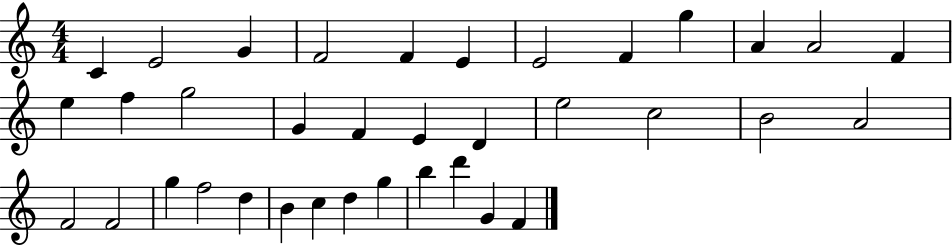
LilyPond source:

{
  \clef treble
  \numericTimeSignature
  \time 4/4
  \key c \major
  c'4 e'2 g'4 | f'2 f'4 e'4 | e'2 f'4 g''4 | a'4 a'2 f'4 | \break e''4 f''4 g''2 | g'4 f'4 e'4 d'4 | e''2 c''2 | b'2 a'2 | \break f'2 f'2 | g''4 f''2 d''4 | b'4 c''4 d''4 g''4 | b''4 d'''4 g'4 f'4 | \break \bar "|."
}